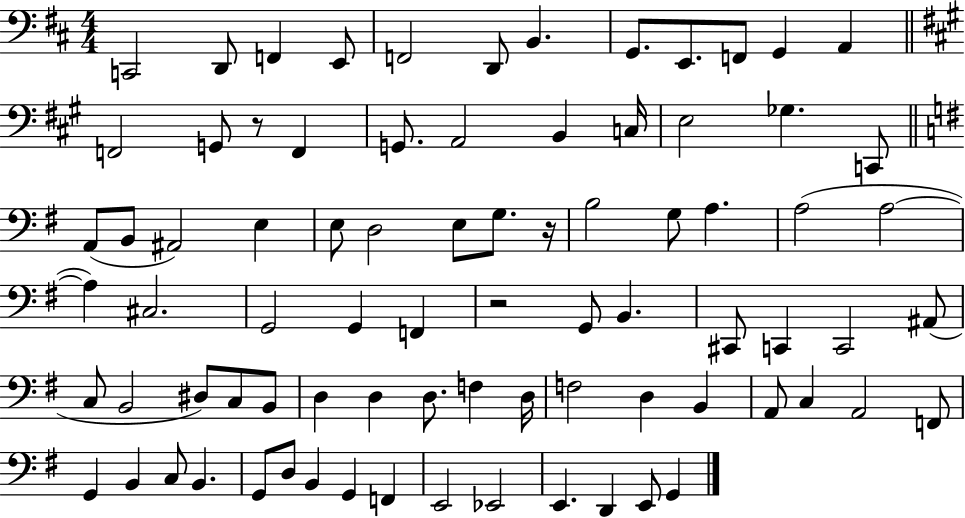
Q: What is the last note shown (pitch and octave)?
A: G2